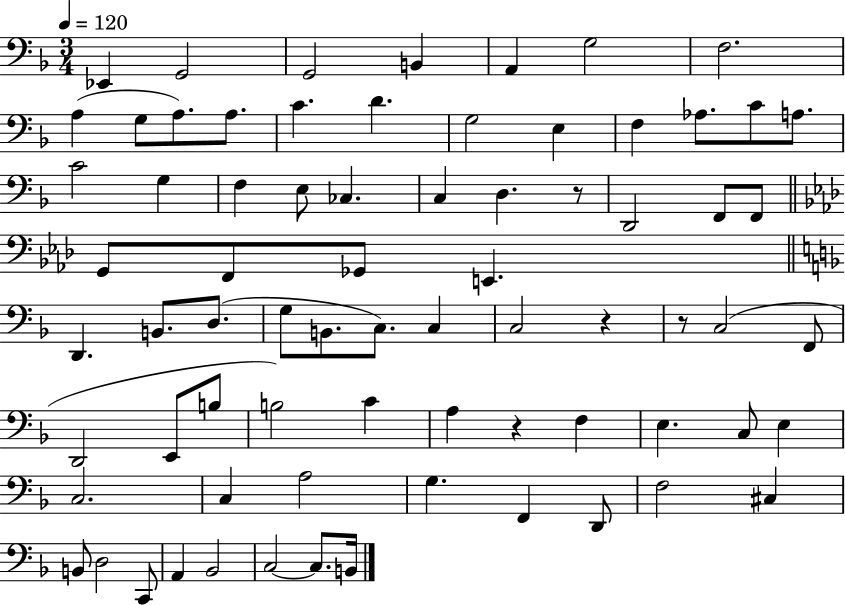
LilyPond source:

{
  \clef bass
  \numericTimeSignature
  \time 3/4
  \key f \major
  \tempo 4 = 120
  ees,4 g,2 | g,2 b,4 | a,4 g2 | f2. | \break a4( g8 a8.) a8. | c'4. d'4. | g2 e4 | f4 aes8. c'8 a8. | \break c'2 g4 | f4 e8 ces4. | c4 d4. r8 | d,2 f,8 f,8 | \break \bar "||" \break \key aes \major g,8 f,8 ges,8 e,4. | \bar "||" \break \key d \minor d,4. b,8. d8.( | g8 b,8. c8.) c4 | c2 r4 | r8 c2( f,8 | \break d,2 e,8 b8 | b2) c'4 | a4 r4 f4 | e4. c8 e4 | \break c2. | c4 a2 | g4. f,4 d,8 | f2 cis4 | \break b,8 d2 c,8 | a,4 bes,2 | c2~ c8. b,16 | \bar "|."
}